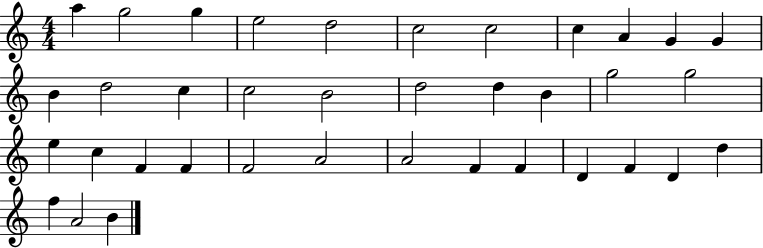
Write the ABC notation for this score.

X:1
T:
M:4/4
L:1/8
K:C
a2 g4 g2 | e4 d4 | c4 c4 | c2 A2 G2 G2 |
B2 d4 c2 | c4 B4 | d4 d2 B2 | g4 g4 |
e2 c2 F2 F2 | F4 A4 | A4 F2 F2 | D2 F2 D2 d2 |
f2 A4 B2 |]